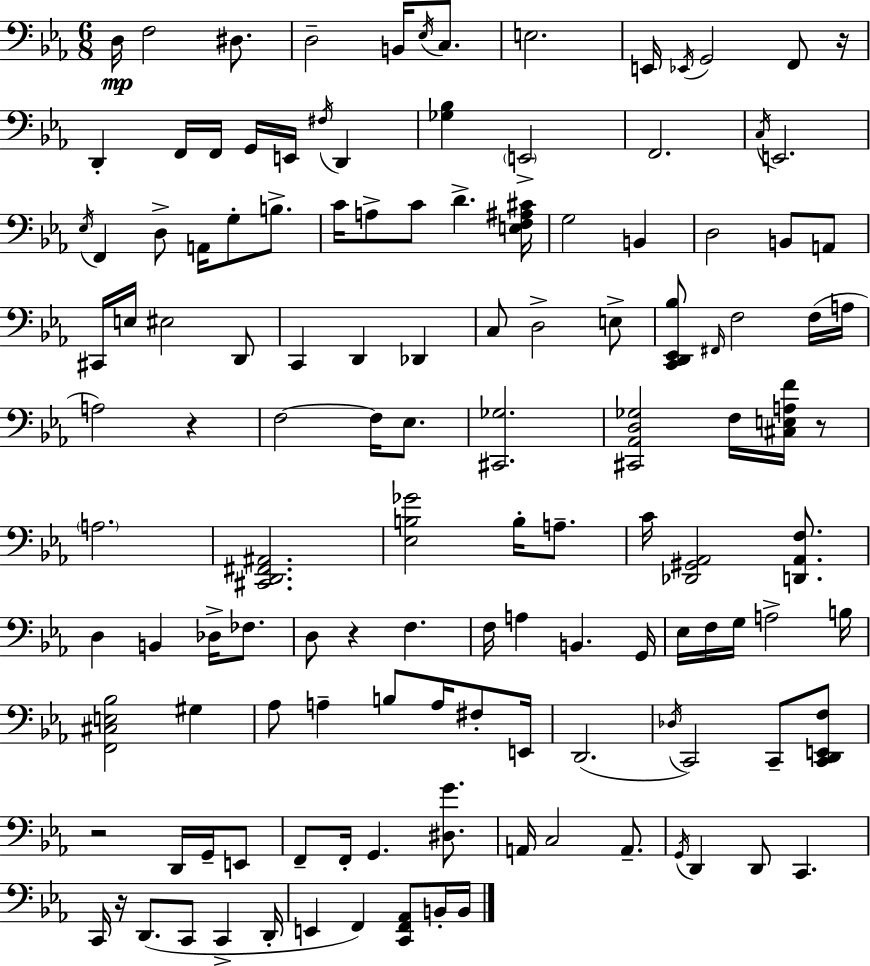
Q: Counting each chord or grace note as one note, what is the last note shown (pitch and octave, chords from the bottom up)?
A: B2